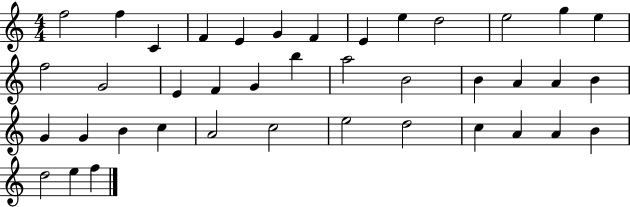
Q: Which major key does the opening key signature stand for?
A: C major